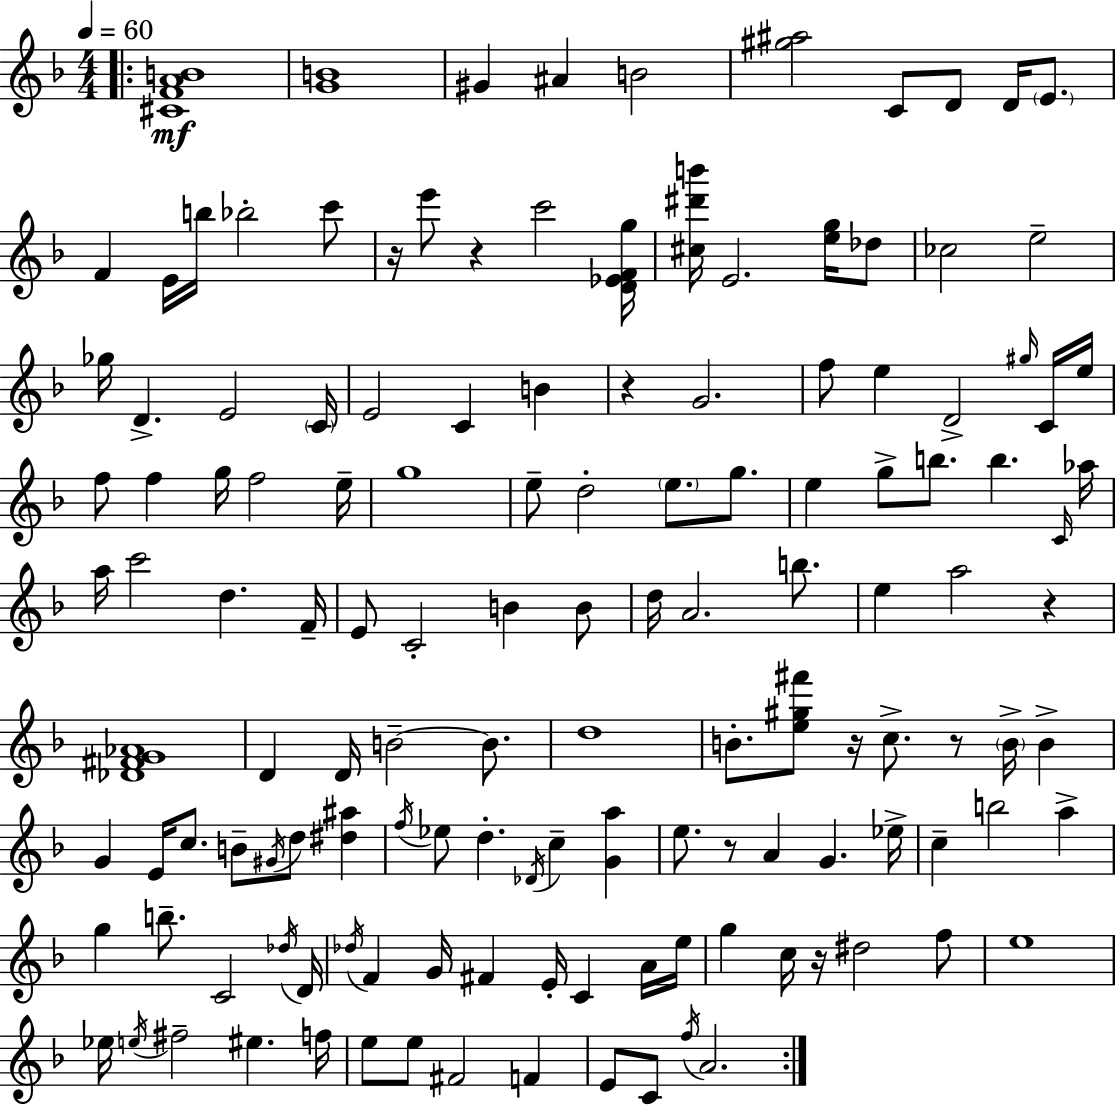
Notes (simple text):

[C#4,F4,A4,B4]/w [G4,B4]/w G#4/q A#4/q B4/h [G#5,A#5]/h C4/e D4/e D4/s E4/e. F4/q E4/s B5/s Bb5/h C6/e R/s E6/e R/q C6/h [D4,Eb4,F4,G5]/s [C#5,D#6,B6]/s E4/h. [E5,G5]/s Db5/e Cb5/h E5/h Gb5/s D4/q. E4/h C4/s E4/h C4/q B4/q R/q G4/h. F5/e E5/q D4/h {G#5/s} C4/s E5/s F5/e F5/q G5/s F5/h E5/s G5/w E5/e D5/h E5/e. G5/e. E5/q G5/e B5/e. B5/q. {C4/s} Ab5/s A5/s C6/h D5/q. F4/s E4/e C4/h B4/q B4/e D5/s A4/h. B5/e. E5/q A5/h R/q [Db4,F#4,G4,Ab4]/w D4/q D4/s B4/h B4/e. D5/w B4/e. [E5,G#5,F#6]/e R/s C5/e. R/e B4/s B4/q G4/q E4/s C5/e. B4/e {G#4/s} D5/e [D#5,A#5]/q {F5/s} Eb5/e D5/q. {Db4/s} C5/q [G4,A5]/q E5/e. R/e A4/q G4/q. Eb5/s C5/q B5/h A5/q G5/q B5/e. C4/h {Db5/s} D4/s {Db5/s} F4/q G4/s F#4/q E4/s C4/q A4/s E5/s G5/q C5/s R/s D#5/h F5/e E5/w Eb5/s {E5/s} F#5/h E#5/q. F5/s E5/e E5/e F#4/h F4/q E4/e C4/e {F5/s} A4/h.